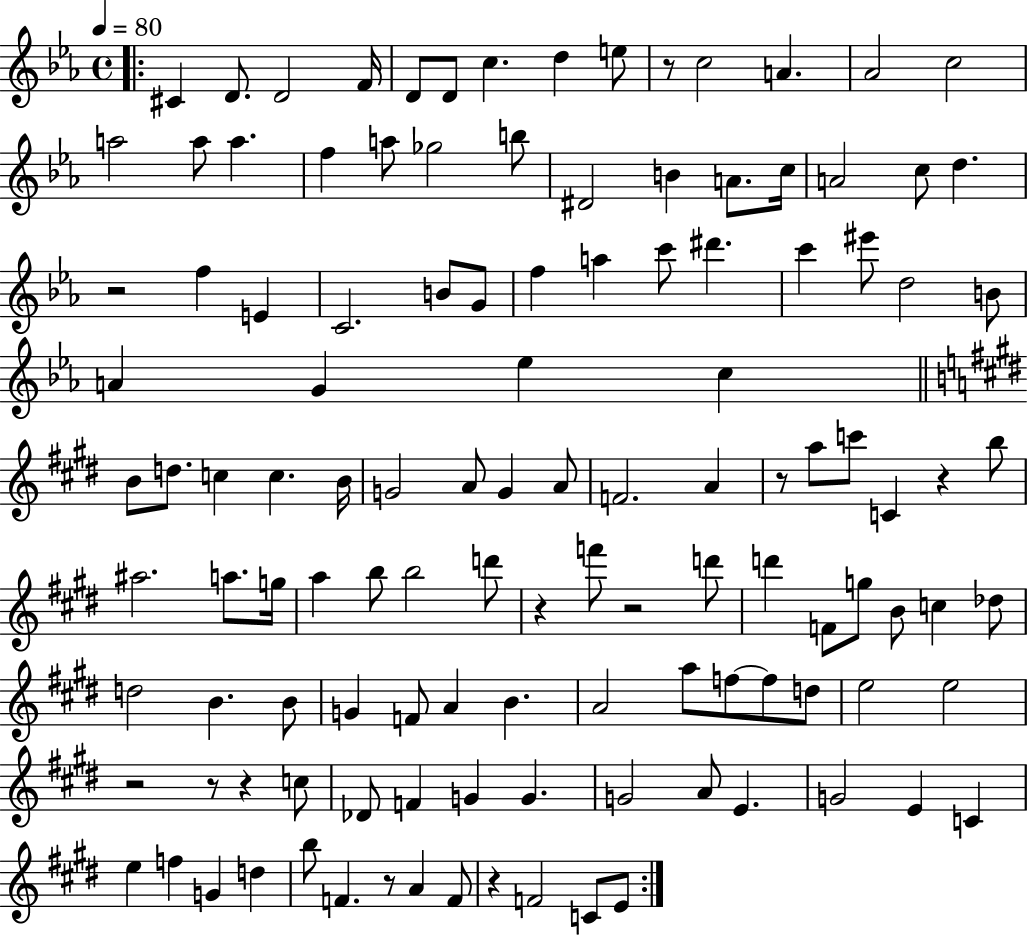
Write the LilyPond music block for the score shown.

{
  \clef treble
  \time 4/4
  \defaultTimeSignature
  \key ees \major
  \tempo 4 = 80
  \repeat volta 2 { \bar ".|:" cis'4 d'8. d'2 f'16 | d'8 d'8 c''4. d''4 e''8 | r8 c''2 a'4. | aes'2 c''2 | \break a''2 a''8 a''4. | f''4 a''8 ges''2 b''8 | dis'2 b'4 a'8. c''16 | a'2 c''8 d''4. | \break r2 f''4 e'4 | c'2. b'8 g'8 | f''4 a''4 c'''8 dis'''4. | c'''4 eis'''8 d''2 b'8 | \break a'4 g'4 ees''4 c''4 | \bar "||" \break \key e \major b'8 d''8. c''4 c''4. b'16 | g'2 a'8 g'4 a'8 | f'2. a'4 | r8 a''8 c'''8 c'4 r4 b''8 | \break ais''2. a''8. g''16 | a''4 b''8 b''2 d'''8 | r4 f'''8 r2 d'''8 | d'''4 f'8 g''8 b'8 c''4 des''8 | \break d''2 b'4. b'8 | g'4 f'8 a'4 b'4. | a'2 a''8 f''8~ f''8 d''8 | e''2 e''2 | \break r2 r8 r4 c''8 | des'8 f'4 g'4 g'4. | g'2 a'8 e'4. | g'2 e'4 c'4 | \break e''4 f''4 g'4 d''4 | b''8 f'4. r8 a'4 f'8 | r4 f'2 c'8 e'8 | }
}